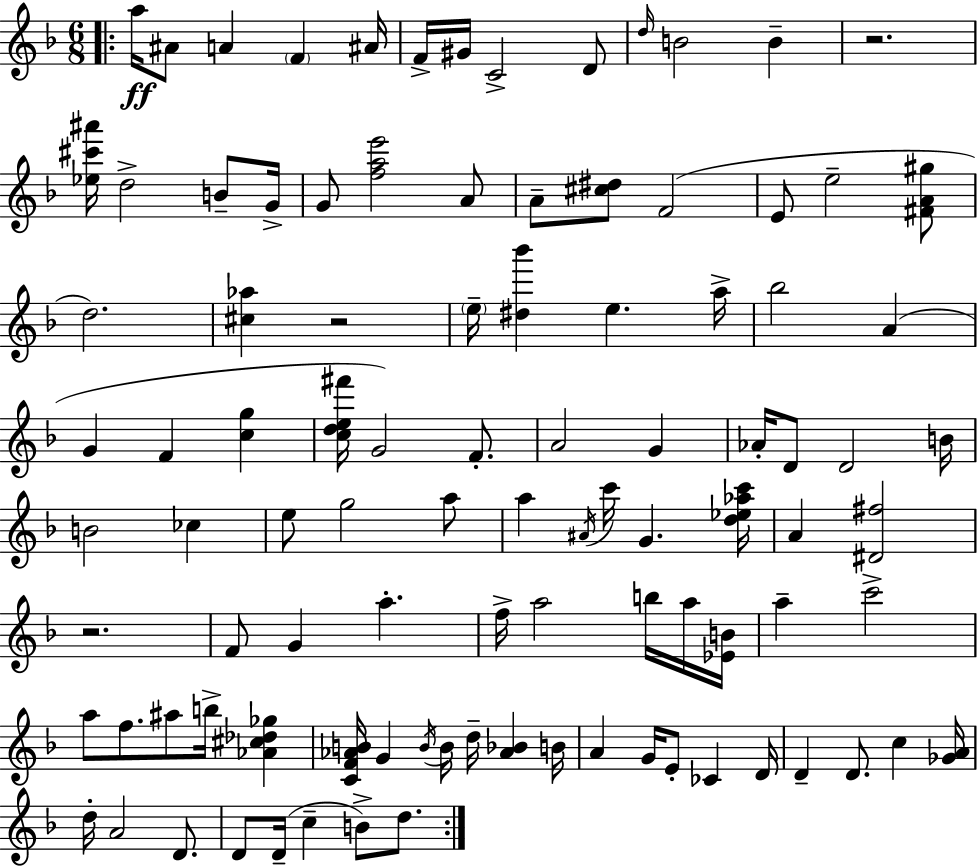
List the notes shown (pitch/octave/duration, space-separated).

A5/s A#4/e A4/q F4/q A#4/s F4/s G#4/s C4/h D4/e {D5/s} B4/h B4/q R/h. [Eb5,C#6,A#6]/s D5/h B4/e G4/s G4/e [F5,A5,E6]/h A4/e A4/e [C#5,D#5]/e F4/h E4/e E5/h [F#4,A4,G#5]/e D5/h. [C#5,Ab5]/q R/h E5/s [D#5,Bb6]/q E5/q. A5/s Bb5/h A4/q G4/q F4/q [C5,G5]/q [C5,D5,E5,F#6]/s G4/h F4/e. A4/h G4/q Ab4/s D4/e D4/h B4/s B4/h Cb5/q E5/e G5/h A5/e A5/q {A#4/s} C6/s G4/q. [D5,Eb5,Ab5,C6]/s A4/q [D#4,F#5]/h R/h. F4/e G4/q A5/q. F5/s A5/h B5/s A5/s [Eb4,B4]/s A5/q C6/h A5/e F5/e. A#5/e B5/s [Ab4,C#5,Db5,Gb5]/q [C4,F4,Ab4,B4]/s G4/q {B4/s} B4/s D5/s [Ab4,Bb4]/q B4/s A4/q G4/s E4/e Cb4/q D4/s D4/q D4/e. C5/q [Gb4,A4]/s D5/s A4/h D4/e. D4/e D4/s C5/q B4/e D5/e.